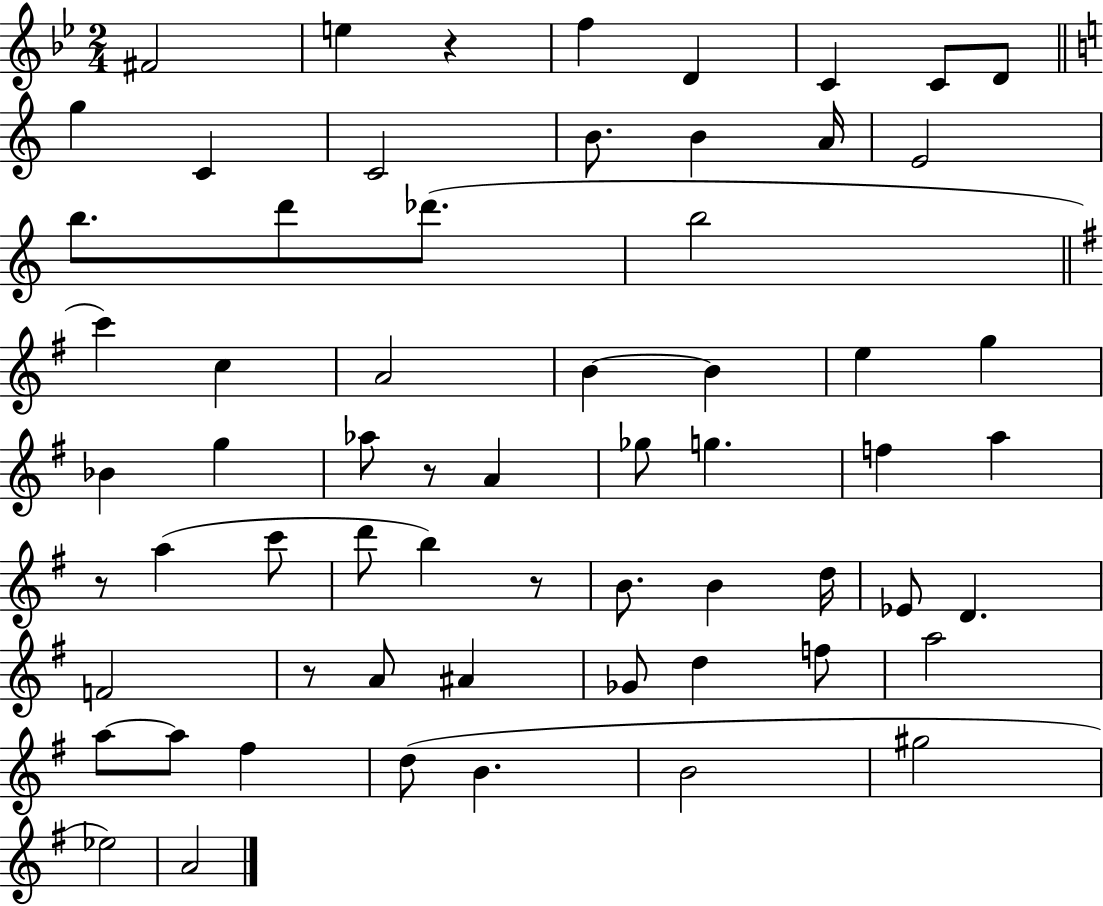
{
  \clef treble
  \numericTimeSignature
  \time 2/4
  \key bes \major
  fis'2 | e''4 r4 | f''4 d'4 | c'4 c'8 d'8 | \break \bar "||" \break \key a \minor g''4 c'4 | c'2 | b'8. b'4 a'16 | e'2 | \break b''8. d'''8 des'''8.( | b''2 | \bar "||" \break \key g \major c'''4) c''4 | a'2 | b'4~ b'4 | e''4 g''4 | \break bes'4 g''4 | aes''8 r8 a'4 | ges''8 g''4. | f''4 a''4 | \break r8 a''4( c'''8 | d'''8 b''4) r8 | b'8. b'4 d''16 | ees'8 d'4. | \break f'2 | r8 a'8 ais'4 | ges'8 d''4 f''8 | a''2 | \break a''8~ a''8 fis''4 | d''8( b'4. | b'2 | gis''2 | \break ees''2) | a'2 | \bar "|."
}